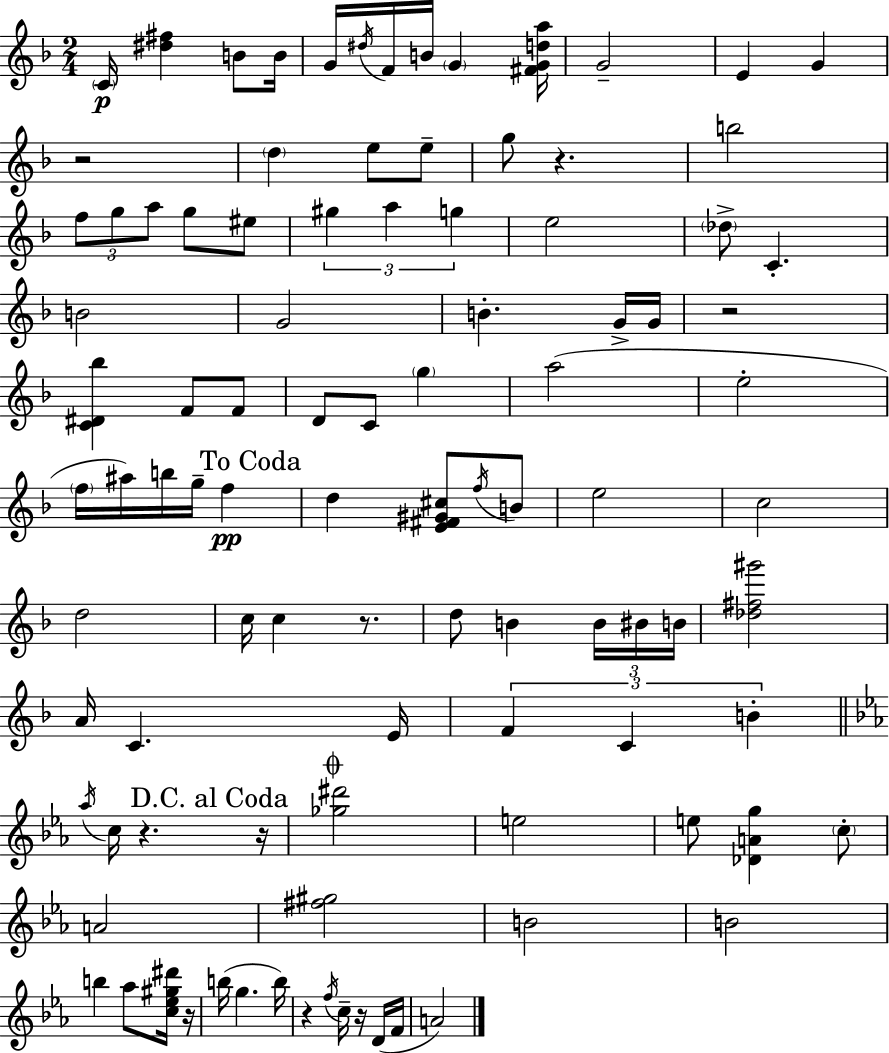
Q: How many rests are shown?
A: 9